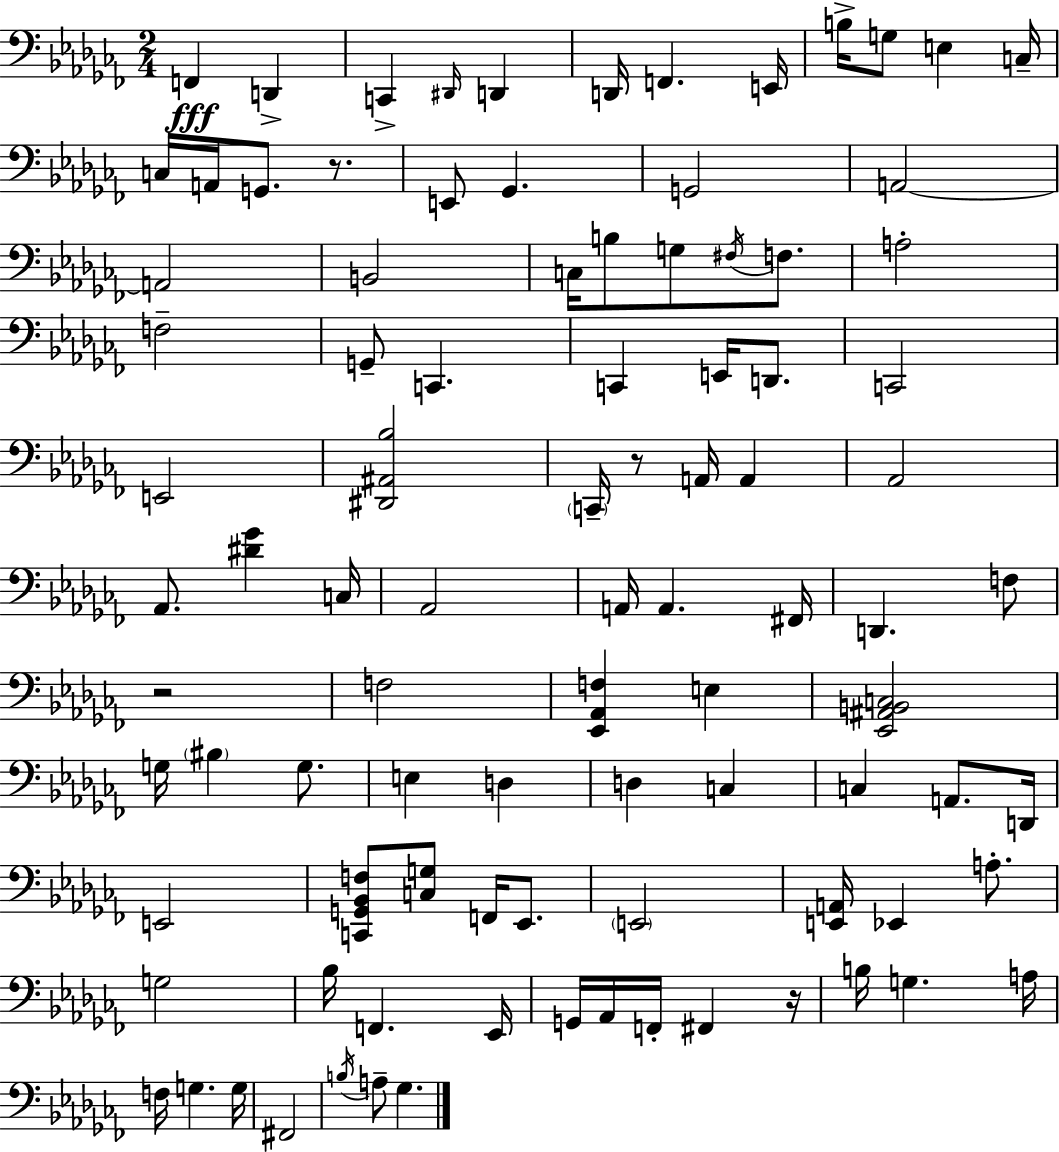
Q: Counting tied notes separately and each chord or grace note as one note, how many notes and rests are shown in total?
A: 94